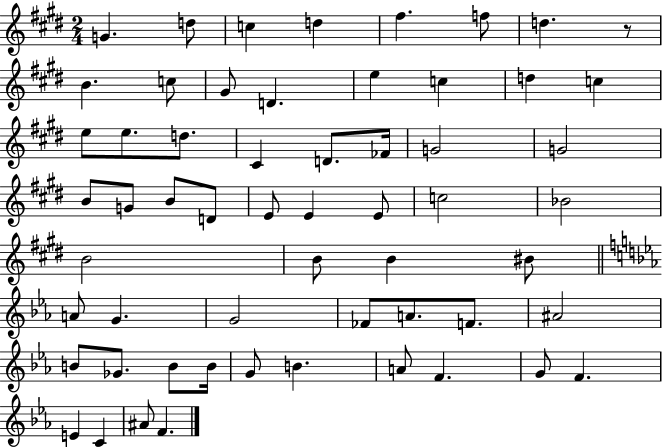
X:1
T:
M:2/4
L:1/8
K:E
=G3 =d | =c2 =d2 | f3 =f | =d3 z |
B3 =c | G =D3 | e2 =c2 | =d2 =c2 |
e e3/2 =d3/2 | C2 =D3/2 _F/2 | =G4 | =G4 |
B =G B =D | E E2 E | =c4 | _B4 |
B4 | B B2 ^B ||
K:Cm
=A G3 | G4 | _F =A3/2 =F3/2 | ^A4 |
=B _G3/2 =B =B/2 | G =B3 | =A F3 | G F3 |
=E2 C2 | ^A F3 |]